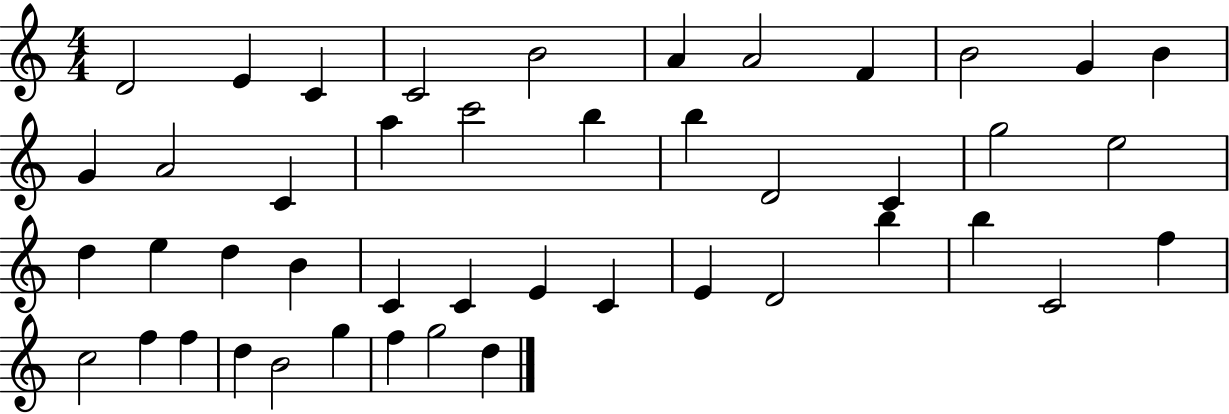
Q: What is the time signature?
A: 4/4